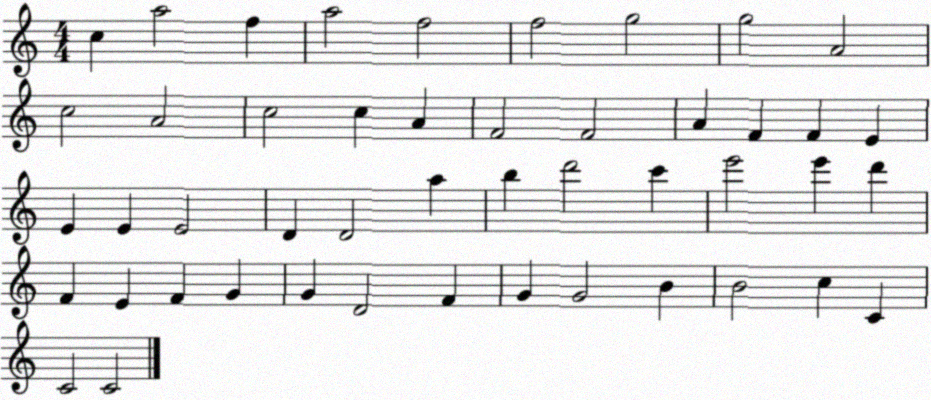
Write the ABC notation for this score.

X:1
T:
M:4/4
L:1/8
K:C
c2 a4 f2 | a4 f4 | f4 g4 | g4 A4 |
c4 A4 | c4 c2 A2 | F4 F4 | A2 F2 F2 E2 |
E2 E2 E4 | D2 D4 a2 | b2 d'4 c'2 | e'4 e'2 d'2 |
F2 E2 F2 G2 | G2 D4 F2 | G2 G4 B2 | B4 c2 C2 |
C4 C4 |]